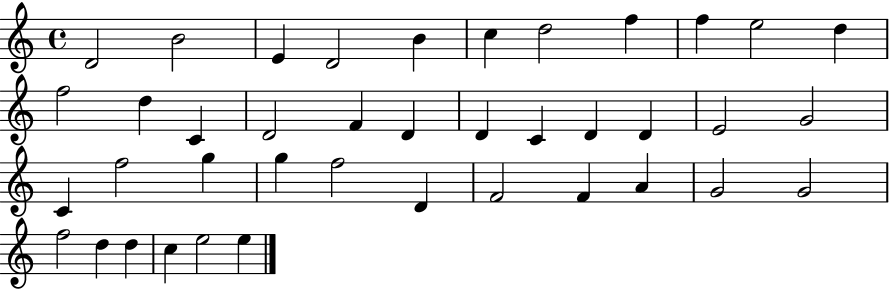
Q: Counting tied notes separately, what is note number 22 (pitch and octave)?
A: E4